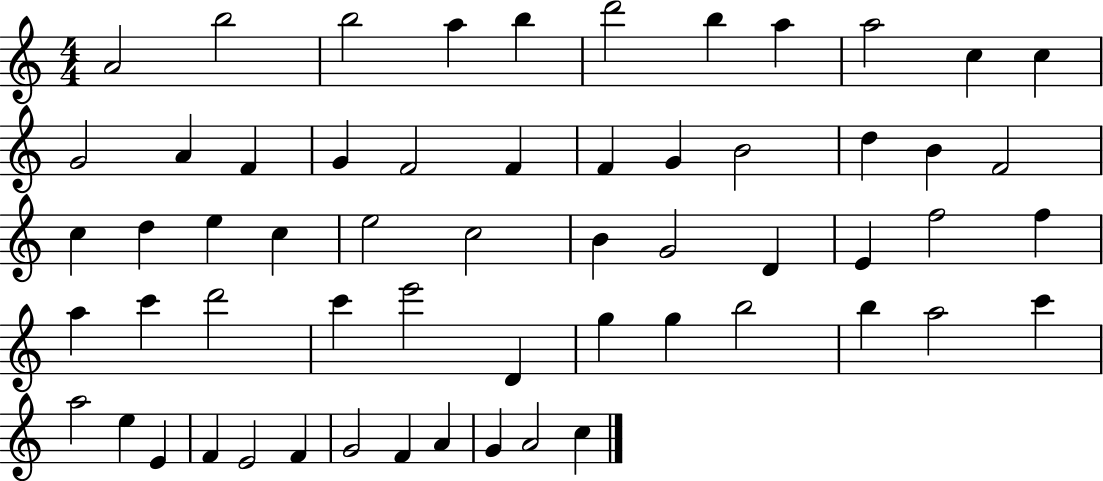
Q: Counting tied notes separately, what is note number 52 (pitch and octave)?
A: E4